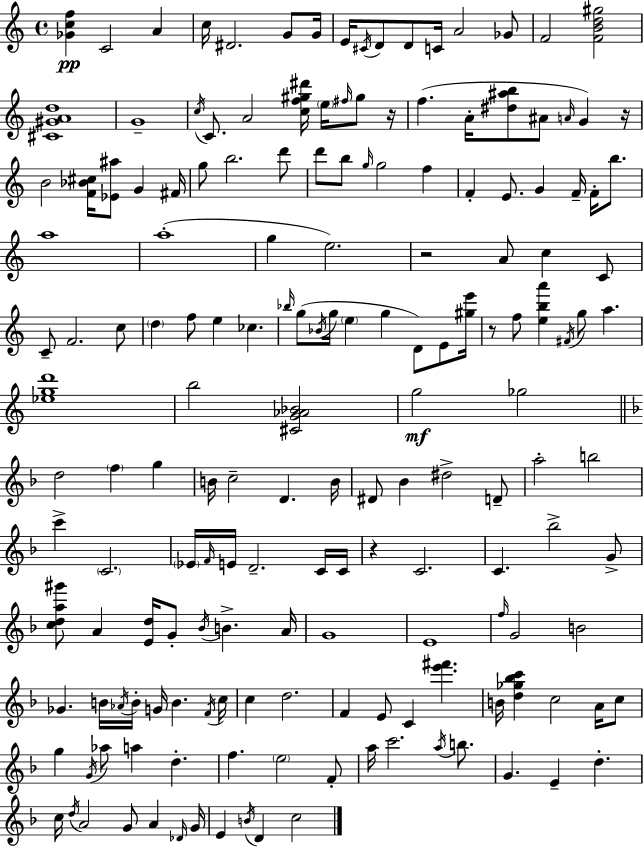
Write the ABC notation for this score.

X:1
T:
M:C
L:1/8
K:C
!pp![_Gcf]2 C4 A2 | c/2 ^D6 G G/2 | E/2 {/^C/2} D D =C/2 A4 _G | F4 [FBd^g]4 |
[^C^GAd]8 | !tenuto!G8 | {/c/2} C3/2 A4 [cf^g^d']/2 e/2 {^f/2} ^g z/2 | (f3 .A/2 [^d^ab] ^A {=A/2} G2) z/2 |
B4 [F_B^c]/2 [_E^a] G2 ^F/2 | g b6 d' | d' b {g/2} g4 f2 | .F2 E3/2 G2 !tenuto!F/2 .F/2 b3/2 |
a8 | (.a8 | g2 e6) | z4 A c2 C |
!tenuto!C F6 c | d2 f e2 _c3 | {_b/2} (g {/_B/2} g/2 e2 g2 D) E [^ge']/2 | z f [eba']2 {/^F/2} g a3 |
[_egd']8 | b4 [^CG_A_B]4 | !mf!g4 _g4 ||
K:F
d4 f2 g2 | =B/2 !tenuto!c4 D3 =B/2 | ^D B2 !accent!^d4 !tenuto!=D | .a4 =b4 |
!accent!c'2 C6 | _E/2 {F/2} =E/2 !tenuto!D6 C/2 C/2 | z2 C6 | C3 !accent!b4 !accent!G |
[cda^g'] A2 [Ed]/2 .=G {/B/2} !accent!=B3 A/2 | G8 | E8 | {f/2} G4 =B4 |
_G3 =B/2 {/_A/2} .=B/2 =G/2 =B3 {/F/2} c/2 | c2 d6 | F2 E C2 [e'^f']3 | =B/2 [d_g_bc']2 c4 A/2 c |
g2 {/G/2} _a =a2 .d3 | f3 e4 .F | a/2 c'6 {/a/2} =b3/2 | G3 !tenuto!E2 .d3 |
c/2 {/d/2} A4 G A2 {_D/2} G/2 | E2 {/=B/2} D2 c4 |]